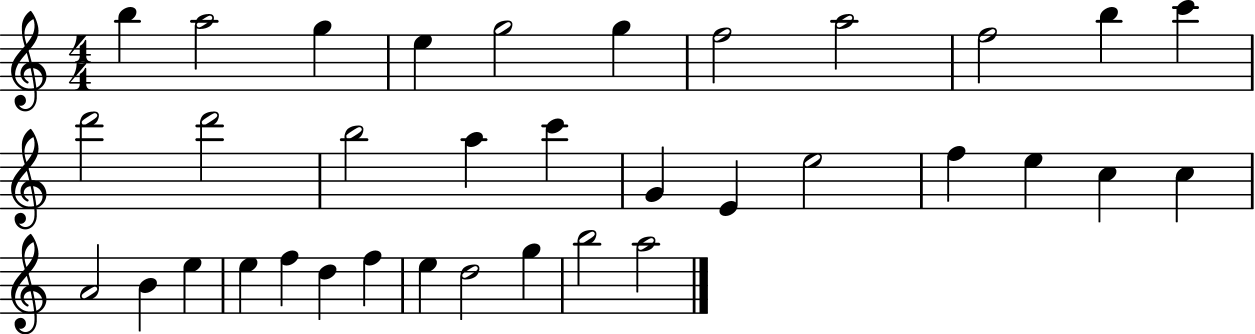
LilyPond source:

{
  \clef treble
  \numericTimeSignature
  \time 4/4
  \key c \major
  b''4 a''2 g''4 | e''4 g''2 g''4 | f''2 a''2 | f''2 b''4 c'''4 | \break d'''2 d'''2 | b''2 a''4 c'''4 | g'4 e'4 e''2 | f''4 e''4 c''4 c''4 | \break a'2 b'4 e''4 | e''4 f''4 d''4 f''4 | e''4 d''2 g''4 | b''2 a''2 | \break \bar "|."
}